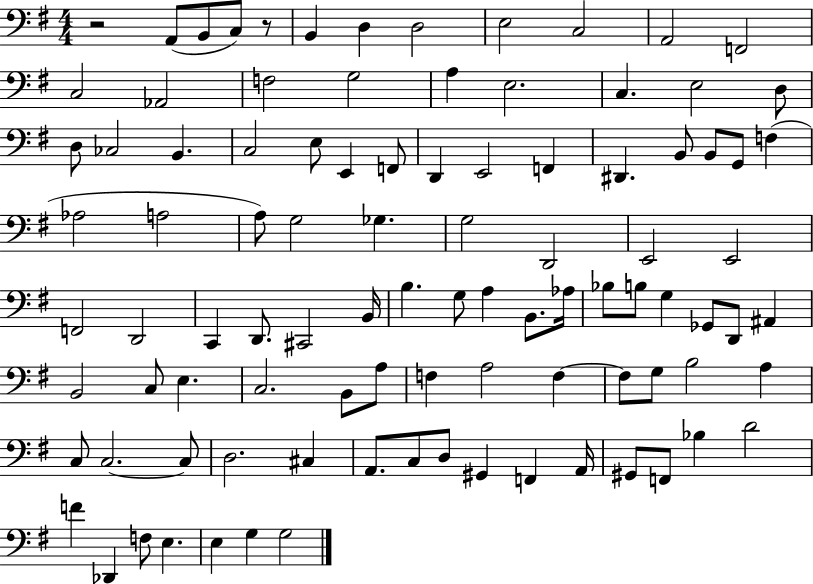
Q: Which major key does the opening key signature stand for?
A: G major